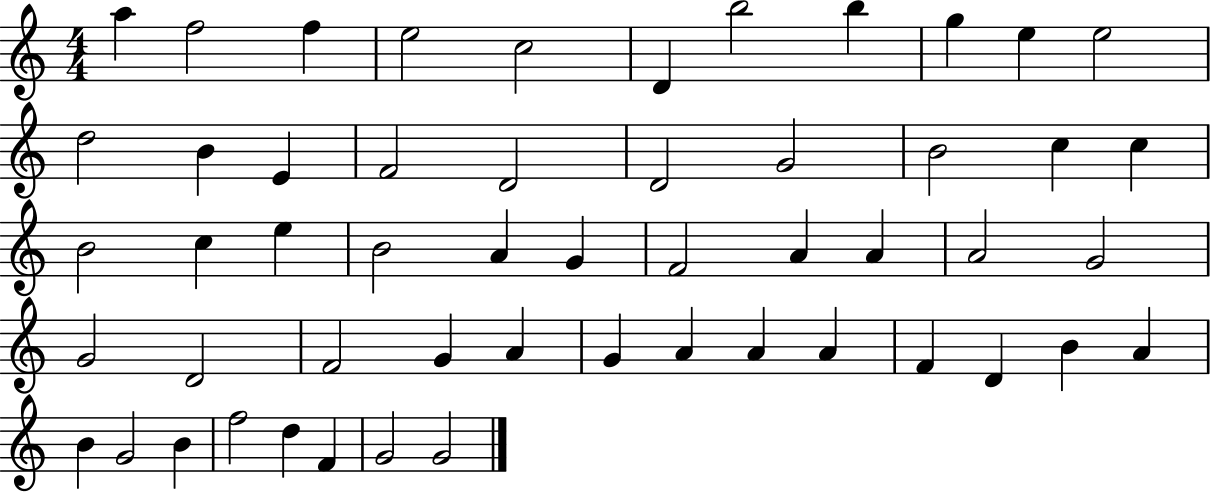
{
  \clef treble
  \numericTimeSignature
  \time 4/4
  \key c \major
  a''4 f''2 f''4 | e''2 c''2 | d'4 b''2 b''4 | g''4 e''4 e''2 | \break d''2 b'4 e'4 | f'2 d'2 | d'2 g'2 | b'2 c''4 c''4 | \break b'2 c''4 e''4 | b'2 a'4 g'4 | f'2 a'4 a'4 | a'2 g'2 | \break g'2 d'2 | f'2 g'4 a'4 | g'4 a'4 a'4 a'4 | f'4 d'4 b'4 a'4 | \break b'4 g'2 b'4 | f''2 d''4 f'4 | g'2 g'2 | \bar "|."
}